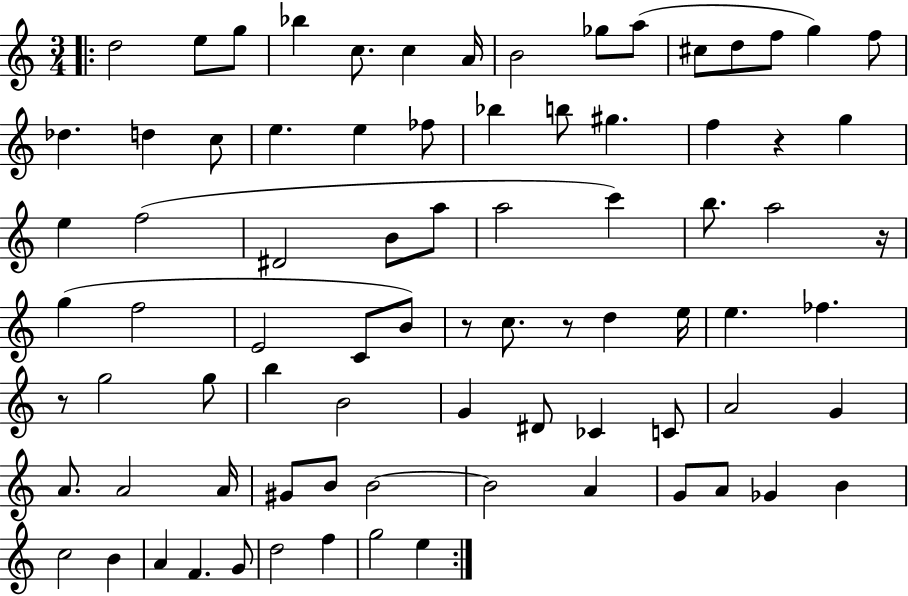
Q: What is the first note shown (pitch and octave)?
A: D5